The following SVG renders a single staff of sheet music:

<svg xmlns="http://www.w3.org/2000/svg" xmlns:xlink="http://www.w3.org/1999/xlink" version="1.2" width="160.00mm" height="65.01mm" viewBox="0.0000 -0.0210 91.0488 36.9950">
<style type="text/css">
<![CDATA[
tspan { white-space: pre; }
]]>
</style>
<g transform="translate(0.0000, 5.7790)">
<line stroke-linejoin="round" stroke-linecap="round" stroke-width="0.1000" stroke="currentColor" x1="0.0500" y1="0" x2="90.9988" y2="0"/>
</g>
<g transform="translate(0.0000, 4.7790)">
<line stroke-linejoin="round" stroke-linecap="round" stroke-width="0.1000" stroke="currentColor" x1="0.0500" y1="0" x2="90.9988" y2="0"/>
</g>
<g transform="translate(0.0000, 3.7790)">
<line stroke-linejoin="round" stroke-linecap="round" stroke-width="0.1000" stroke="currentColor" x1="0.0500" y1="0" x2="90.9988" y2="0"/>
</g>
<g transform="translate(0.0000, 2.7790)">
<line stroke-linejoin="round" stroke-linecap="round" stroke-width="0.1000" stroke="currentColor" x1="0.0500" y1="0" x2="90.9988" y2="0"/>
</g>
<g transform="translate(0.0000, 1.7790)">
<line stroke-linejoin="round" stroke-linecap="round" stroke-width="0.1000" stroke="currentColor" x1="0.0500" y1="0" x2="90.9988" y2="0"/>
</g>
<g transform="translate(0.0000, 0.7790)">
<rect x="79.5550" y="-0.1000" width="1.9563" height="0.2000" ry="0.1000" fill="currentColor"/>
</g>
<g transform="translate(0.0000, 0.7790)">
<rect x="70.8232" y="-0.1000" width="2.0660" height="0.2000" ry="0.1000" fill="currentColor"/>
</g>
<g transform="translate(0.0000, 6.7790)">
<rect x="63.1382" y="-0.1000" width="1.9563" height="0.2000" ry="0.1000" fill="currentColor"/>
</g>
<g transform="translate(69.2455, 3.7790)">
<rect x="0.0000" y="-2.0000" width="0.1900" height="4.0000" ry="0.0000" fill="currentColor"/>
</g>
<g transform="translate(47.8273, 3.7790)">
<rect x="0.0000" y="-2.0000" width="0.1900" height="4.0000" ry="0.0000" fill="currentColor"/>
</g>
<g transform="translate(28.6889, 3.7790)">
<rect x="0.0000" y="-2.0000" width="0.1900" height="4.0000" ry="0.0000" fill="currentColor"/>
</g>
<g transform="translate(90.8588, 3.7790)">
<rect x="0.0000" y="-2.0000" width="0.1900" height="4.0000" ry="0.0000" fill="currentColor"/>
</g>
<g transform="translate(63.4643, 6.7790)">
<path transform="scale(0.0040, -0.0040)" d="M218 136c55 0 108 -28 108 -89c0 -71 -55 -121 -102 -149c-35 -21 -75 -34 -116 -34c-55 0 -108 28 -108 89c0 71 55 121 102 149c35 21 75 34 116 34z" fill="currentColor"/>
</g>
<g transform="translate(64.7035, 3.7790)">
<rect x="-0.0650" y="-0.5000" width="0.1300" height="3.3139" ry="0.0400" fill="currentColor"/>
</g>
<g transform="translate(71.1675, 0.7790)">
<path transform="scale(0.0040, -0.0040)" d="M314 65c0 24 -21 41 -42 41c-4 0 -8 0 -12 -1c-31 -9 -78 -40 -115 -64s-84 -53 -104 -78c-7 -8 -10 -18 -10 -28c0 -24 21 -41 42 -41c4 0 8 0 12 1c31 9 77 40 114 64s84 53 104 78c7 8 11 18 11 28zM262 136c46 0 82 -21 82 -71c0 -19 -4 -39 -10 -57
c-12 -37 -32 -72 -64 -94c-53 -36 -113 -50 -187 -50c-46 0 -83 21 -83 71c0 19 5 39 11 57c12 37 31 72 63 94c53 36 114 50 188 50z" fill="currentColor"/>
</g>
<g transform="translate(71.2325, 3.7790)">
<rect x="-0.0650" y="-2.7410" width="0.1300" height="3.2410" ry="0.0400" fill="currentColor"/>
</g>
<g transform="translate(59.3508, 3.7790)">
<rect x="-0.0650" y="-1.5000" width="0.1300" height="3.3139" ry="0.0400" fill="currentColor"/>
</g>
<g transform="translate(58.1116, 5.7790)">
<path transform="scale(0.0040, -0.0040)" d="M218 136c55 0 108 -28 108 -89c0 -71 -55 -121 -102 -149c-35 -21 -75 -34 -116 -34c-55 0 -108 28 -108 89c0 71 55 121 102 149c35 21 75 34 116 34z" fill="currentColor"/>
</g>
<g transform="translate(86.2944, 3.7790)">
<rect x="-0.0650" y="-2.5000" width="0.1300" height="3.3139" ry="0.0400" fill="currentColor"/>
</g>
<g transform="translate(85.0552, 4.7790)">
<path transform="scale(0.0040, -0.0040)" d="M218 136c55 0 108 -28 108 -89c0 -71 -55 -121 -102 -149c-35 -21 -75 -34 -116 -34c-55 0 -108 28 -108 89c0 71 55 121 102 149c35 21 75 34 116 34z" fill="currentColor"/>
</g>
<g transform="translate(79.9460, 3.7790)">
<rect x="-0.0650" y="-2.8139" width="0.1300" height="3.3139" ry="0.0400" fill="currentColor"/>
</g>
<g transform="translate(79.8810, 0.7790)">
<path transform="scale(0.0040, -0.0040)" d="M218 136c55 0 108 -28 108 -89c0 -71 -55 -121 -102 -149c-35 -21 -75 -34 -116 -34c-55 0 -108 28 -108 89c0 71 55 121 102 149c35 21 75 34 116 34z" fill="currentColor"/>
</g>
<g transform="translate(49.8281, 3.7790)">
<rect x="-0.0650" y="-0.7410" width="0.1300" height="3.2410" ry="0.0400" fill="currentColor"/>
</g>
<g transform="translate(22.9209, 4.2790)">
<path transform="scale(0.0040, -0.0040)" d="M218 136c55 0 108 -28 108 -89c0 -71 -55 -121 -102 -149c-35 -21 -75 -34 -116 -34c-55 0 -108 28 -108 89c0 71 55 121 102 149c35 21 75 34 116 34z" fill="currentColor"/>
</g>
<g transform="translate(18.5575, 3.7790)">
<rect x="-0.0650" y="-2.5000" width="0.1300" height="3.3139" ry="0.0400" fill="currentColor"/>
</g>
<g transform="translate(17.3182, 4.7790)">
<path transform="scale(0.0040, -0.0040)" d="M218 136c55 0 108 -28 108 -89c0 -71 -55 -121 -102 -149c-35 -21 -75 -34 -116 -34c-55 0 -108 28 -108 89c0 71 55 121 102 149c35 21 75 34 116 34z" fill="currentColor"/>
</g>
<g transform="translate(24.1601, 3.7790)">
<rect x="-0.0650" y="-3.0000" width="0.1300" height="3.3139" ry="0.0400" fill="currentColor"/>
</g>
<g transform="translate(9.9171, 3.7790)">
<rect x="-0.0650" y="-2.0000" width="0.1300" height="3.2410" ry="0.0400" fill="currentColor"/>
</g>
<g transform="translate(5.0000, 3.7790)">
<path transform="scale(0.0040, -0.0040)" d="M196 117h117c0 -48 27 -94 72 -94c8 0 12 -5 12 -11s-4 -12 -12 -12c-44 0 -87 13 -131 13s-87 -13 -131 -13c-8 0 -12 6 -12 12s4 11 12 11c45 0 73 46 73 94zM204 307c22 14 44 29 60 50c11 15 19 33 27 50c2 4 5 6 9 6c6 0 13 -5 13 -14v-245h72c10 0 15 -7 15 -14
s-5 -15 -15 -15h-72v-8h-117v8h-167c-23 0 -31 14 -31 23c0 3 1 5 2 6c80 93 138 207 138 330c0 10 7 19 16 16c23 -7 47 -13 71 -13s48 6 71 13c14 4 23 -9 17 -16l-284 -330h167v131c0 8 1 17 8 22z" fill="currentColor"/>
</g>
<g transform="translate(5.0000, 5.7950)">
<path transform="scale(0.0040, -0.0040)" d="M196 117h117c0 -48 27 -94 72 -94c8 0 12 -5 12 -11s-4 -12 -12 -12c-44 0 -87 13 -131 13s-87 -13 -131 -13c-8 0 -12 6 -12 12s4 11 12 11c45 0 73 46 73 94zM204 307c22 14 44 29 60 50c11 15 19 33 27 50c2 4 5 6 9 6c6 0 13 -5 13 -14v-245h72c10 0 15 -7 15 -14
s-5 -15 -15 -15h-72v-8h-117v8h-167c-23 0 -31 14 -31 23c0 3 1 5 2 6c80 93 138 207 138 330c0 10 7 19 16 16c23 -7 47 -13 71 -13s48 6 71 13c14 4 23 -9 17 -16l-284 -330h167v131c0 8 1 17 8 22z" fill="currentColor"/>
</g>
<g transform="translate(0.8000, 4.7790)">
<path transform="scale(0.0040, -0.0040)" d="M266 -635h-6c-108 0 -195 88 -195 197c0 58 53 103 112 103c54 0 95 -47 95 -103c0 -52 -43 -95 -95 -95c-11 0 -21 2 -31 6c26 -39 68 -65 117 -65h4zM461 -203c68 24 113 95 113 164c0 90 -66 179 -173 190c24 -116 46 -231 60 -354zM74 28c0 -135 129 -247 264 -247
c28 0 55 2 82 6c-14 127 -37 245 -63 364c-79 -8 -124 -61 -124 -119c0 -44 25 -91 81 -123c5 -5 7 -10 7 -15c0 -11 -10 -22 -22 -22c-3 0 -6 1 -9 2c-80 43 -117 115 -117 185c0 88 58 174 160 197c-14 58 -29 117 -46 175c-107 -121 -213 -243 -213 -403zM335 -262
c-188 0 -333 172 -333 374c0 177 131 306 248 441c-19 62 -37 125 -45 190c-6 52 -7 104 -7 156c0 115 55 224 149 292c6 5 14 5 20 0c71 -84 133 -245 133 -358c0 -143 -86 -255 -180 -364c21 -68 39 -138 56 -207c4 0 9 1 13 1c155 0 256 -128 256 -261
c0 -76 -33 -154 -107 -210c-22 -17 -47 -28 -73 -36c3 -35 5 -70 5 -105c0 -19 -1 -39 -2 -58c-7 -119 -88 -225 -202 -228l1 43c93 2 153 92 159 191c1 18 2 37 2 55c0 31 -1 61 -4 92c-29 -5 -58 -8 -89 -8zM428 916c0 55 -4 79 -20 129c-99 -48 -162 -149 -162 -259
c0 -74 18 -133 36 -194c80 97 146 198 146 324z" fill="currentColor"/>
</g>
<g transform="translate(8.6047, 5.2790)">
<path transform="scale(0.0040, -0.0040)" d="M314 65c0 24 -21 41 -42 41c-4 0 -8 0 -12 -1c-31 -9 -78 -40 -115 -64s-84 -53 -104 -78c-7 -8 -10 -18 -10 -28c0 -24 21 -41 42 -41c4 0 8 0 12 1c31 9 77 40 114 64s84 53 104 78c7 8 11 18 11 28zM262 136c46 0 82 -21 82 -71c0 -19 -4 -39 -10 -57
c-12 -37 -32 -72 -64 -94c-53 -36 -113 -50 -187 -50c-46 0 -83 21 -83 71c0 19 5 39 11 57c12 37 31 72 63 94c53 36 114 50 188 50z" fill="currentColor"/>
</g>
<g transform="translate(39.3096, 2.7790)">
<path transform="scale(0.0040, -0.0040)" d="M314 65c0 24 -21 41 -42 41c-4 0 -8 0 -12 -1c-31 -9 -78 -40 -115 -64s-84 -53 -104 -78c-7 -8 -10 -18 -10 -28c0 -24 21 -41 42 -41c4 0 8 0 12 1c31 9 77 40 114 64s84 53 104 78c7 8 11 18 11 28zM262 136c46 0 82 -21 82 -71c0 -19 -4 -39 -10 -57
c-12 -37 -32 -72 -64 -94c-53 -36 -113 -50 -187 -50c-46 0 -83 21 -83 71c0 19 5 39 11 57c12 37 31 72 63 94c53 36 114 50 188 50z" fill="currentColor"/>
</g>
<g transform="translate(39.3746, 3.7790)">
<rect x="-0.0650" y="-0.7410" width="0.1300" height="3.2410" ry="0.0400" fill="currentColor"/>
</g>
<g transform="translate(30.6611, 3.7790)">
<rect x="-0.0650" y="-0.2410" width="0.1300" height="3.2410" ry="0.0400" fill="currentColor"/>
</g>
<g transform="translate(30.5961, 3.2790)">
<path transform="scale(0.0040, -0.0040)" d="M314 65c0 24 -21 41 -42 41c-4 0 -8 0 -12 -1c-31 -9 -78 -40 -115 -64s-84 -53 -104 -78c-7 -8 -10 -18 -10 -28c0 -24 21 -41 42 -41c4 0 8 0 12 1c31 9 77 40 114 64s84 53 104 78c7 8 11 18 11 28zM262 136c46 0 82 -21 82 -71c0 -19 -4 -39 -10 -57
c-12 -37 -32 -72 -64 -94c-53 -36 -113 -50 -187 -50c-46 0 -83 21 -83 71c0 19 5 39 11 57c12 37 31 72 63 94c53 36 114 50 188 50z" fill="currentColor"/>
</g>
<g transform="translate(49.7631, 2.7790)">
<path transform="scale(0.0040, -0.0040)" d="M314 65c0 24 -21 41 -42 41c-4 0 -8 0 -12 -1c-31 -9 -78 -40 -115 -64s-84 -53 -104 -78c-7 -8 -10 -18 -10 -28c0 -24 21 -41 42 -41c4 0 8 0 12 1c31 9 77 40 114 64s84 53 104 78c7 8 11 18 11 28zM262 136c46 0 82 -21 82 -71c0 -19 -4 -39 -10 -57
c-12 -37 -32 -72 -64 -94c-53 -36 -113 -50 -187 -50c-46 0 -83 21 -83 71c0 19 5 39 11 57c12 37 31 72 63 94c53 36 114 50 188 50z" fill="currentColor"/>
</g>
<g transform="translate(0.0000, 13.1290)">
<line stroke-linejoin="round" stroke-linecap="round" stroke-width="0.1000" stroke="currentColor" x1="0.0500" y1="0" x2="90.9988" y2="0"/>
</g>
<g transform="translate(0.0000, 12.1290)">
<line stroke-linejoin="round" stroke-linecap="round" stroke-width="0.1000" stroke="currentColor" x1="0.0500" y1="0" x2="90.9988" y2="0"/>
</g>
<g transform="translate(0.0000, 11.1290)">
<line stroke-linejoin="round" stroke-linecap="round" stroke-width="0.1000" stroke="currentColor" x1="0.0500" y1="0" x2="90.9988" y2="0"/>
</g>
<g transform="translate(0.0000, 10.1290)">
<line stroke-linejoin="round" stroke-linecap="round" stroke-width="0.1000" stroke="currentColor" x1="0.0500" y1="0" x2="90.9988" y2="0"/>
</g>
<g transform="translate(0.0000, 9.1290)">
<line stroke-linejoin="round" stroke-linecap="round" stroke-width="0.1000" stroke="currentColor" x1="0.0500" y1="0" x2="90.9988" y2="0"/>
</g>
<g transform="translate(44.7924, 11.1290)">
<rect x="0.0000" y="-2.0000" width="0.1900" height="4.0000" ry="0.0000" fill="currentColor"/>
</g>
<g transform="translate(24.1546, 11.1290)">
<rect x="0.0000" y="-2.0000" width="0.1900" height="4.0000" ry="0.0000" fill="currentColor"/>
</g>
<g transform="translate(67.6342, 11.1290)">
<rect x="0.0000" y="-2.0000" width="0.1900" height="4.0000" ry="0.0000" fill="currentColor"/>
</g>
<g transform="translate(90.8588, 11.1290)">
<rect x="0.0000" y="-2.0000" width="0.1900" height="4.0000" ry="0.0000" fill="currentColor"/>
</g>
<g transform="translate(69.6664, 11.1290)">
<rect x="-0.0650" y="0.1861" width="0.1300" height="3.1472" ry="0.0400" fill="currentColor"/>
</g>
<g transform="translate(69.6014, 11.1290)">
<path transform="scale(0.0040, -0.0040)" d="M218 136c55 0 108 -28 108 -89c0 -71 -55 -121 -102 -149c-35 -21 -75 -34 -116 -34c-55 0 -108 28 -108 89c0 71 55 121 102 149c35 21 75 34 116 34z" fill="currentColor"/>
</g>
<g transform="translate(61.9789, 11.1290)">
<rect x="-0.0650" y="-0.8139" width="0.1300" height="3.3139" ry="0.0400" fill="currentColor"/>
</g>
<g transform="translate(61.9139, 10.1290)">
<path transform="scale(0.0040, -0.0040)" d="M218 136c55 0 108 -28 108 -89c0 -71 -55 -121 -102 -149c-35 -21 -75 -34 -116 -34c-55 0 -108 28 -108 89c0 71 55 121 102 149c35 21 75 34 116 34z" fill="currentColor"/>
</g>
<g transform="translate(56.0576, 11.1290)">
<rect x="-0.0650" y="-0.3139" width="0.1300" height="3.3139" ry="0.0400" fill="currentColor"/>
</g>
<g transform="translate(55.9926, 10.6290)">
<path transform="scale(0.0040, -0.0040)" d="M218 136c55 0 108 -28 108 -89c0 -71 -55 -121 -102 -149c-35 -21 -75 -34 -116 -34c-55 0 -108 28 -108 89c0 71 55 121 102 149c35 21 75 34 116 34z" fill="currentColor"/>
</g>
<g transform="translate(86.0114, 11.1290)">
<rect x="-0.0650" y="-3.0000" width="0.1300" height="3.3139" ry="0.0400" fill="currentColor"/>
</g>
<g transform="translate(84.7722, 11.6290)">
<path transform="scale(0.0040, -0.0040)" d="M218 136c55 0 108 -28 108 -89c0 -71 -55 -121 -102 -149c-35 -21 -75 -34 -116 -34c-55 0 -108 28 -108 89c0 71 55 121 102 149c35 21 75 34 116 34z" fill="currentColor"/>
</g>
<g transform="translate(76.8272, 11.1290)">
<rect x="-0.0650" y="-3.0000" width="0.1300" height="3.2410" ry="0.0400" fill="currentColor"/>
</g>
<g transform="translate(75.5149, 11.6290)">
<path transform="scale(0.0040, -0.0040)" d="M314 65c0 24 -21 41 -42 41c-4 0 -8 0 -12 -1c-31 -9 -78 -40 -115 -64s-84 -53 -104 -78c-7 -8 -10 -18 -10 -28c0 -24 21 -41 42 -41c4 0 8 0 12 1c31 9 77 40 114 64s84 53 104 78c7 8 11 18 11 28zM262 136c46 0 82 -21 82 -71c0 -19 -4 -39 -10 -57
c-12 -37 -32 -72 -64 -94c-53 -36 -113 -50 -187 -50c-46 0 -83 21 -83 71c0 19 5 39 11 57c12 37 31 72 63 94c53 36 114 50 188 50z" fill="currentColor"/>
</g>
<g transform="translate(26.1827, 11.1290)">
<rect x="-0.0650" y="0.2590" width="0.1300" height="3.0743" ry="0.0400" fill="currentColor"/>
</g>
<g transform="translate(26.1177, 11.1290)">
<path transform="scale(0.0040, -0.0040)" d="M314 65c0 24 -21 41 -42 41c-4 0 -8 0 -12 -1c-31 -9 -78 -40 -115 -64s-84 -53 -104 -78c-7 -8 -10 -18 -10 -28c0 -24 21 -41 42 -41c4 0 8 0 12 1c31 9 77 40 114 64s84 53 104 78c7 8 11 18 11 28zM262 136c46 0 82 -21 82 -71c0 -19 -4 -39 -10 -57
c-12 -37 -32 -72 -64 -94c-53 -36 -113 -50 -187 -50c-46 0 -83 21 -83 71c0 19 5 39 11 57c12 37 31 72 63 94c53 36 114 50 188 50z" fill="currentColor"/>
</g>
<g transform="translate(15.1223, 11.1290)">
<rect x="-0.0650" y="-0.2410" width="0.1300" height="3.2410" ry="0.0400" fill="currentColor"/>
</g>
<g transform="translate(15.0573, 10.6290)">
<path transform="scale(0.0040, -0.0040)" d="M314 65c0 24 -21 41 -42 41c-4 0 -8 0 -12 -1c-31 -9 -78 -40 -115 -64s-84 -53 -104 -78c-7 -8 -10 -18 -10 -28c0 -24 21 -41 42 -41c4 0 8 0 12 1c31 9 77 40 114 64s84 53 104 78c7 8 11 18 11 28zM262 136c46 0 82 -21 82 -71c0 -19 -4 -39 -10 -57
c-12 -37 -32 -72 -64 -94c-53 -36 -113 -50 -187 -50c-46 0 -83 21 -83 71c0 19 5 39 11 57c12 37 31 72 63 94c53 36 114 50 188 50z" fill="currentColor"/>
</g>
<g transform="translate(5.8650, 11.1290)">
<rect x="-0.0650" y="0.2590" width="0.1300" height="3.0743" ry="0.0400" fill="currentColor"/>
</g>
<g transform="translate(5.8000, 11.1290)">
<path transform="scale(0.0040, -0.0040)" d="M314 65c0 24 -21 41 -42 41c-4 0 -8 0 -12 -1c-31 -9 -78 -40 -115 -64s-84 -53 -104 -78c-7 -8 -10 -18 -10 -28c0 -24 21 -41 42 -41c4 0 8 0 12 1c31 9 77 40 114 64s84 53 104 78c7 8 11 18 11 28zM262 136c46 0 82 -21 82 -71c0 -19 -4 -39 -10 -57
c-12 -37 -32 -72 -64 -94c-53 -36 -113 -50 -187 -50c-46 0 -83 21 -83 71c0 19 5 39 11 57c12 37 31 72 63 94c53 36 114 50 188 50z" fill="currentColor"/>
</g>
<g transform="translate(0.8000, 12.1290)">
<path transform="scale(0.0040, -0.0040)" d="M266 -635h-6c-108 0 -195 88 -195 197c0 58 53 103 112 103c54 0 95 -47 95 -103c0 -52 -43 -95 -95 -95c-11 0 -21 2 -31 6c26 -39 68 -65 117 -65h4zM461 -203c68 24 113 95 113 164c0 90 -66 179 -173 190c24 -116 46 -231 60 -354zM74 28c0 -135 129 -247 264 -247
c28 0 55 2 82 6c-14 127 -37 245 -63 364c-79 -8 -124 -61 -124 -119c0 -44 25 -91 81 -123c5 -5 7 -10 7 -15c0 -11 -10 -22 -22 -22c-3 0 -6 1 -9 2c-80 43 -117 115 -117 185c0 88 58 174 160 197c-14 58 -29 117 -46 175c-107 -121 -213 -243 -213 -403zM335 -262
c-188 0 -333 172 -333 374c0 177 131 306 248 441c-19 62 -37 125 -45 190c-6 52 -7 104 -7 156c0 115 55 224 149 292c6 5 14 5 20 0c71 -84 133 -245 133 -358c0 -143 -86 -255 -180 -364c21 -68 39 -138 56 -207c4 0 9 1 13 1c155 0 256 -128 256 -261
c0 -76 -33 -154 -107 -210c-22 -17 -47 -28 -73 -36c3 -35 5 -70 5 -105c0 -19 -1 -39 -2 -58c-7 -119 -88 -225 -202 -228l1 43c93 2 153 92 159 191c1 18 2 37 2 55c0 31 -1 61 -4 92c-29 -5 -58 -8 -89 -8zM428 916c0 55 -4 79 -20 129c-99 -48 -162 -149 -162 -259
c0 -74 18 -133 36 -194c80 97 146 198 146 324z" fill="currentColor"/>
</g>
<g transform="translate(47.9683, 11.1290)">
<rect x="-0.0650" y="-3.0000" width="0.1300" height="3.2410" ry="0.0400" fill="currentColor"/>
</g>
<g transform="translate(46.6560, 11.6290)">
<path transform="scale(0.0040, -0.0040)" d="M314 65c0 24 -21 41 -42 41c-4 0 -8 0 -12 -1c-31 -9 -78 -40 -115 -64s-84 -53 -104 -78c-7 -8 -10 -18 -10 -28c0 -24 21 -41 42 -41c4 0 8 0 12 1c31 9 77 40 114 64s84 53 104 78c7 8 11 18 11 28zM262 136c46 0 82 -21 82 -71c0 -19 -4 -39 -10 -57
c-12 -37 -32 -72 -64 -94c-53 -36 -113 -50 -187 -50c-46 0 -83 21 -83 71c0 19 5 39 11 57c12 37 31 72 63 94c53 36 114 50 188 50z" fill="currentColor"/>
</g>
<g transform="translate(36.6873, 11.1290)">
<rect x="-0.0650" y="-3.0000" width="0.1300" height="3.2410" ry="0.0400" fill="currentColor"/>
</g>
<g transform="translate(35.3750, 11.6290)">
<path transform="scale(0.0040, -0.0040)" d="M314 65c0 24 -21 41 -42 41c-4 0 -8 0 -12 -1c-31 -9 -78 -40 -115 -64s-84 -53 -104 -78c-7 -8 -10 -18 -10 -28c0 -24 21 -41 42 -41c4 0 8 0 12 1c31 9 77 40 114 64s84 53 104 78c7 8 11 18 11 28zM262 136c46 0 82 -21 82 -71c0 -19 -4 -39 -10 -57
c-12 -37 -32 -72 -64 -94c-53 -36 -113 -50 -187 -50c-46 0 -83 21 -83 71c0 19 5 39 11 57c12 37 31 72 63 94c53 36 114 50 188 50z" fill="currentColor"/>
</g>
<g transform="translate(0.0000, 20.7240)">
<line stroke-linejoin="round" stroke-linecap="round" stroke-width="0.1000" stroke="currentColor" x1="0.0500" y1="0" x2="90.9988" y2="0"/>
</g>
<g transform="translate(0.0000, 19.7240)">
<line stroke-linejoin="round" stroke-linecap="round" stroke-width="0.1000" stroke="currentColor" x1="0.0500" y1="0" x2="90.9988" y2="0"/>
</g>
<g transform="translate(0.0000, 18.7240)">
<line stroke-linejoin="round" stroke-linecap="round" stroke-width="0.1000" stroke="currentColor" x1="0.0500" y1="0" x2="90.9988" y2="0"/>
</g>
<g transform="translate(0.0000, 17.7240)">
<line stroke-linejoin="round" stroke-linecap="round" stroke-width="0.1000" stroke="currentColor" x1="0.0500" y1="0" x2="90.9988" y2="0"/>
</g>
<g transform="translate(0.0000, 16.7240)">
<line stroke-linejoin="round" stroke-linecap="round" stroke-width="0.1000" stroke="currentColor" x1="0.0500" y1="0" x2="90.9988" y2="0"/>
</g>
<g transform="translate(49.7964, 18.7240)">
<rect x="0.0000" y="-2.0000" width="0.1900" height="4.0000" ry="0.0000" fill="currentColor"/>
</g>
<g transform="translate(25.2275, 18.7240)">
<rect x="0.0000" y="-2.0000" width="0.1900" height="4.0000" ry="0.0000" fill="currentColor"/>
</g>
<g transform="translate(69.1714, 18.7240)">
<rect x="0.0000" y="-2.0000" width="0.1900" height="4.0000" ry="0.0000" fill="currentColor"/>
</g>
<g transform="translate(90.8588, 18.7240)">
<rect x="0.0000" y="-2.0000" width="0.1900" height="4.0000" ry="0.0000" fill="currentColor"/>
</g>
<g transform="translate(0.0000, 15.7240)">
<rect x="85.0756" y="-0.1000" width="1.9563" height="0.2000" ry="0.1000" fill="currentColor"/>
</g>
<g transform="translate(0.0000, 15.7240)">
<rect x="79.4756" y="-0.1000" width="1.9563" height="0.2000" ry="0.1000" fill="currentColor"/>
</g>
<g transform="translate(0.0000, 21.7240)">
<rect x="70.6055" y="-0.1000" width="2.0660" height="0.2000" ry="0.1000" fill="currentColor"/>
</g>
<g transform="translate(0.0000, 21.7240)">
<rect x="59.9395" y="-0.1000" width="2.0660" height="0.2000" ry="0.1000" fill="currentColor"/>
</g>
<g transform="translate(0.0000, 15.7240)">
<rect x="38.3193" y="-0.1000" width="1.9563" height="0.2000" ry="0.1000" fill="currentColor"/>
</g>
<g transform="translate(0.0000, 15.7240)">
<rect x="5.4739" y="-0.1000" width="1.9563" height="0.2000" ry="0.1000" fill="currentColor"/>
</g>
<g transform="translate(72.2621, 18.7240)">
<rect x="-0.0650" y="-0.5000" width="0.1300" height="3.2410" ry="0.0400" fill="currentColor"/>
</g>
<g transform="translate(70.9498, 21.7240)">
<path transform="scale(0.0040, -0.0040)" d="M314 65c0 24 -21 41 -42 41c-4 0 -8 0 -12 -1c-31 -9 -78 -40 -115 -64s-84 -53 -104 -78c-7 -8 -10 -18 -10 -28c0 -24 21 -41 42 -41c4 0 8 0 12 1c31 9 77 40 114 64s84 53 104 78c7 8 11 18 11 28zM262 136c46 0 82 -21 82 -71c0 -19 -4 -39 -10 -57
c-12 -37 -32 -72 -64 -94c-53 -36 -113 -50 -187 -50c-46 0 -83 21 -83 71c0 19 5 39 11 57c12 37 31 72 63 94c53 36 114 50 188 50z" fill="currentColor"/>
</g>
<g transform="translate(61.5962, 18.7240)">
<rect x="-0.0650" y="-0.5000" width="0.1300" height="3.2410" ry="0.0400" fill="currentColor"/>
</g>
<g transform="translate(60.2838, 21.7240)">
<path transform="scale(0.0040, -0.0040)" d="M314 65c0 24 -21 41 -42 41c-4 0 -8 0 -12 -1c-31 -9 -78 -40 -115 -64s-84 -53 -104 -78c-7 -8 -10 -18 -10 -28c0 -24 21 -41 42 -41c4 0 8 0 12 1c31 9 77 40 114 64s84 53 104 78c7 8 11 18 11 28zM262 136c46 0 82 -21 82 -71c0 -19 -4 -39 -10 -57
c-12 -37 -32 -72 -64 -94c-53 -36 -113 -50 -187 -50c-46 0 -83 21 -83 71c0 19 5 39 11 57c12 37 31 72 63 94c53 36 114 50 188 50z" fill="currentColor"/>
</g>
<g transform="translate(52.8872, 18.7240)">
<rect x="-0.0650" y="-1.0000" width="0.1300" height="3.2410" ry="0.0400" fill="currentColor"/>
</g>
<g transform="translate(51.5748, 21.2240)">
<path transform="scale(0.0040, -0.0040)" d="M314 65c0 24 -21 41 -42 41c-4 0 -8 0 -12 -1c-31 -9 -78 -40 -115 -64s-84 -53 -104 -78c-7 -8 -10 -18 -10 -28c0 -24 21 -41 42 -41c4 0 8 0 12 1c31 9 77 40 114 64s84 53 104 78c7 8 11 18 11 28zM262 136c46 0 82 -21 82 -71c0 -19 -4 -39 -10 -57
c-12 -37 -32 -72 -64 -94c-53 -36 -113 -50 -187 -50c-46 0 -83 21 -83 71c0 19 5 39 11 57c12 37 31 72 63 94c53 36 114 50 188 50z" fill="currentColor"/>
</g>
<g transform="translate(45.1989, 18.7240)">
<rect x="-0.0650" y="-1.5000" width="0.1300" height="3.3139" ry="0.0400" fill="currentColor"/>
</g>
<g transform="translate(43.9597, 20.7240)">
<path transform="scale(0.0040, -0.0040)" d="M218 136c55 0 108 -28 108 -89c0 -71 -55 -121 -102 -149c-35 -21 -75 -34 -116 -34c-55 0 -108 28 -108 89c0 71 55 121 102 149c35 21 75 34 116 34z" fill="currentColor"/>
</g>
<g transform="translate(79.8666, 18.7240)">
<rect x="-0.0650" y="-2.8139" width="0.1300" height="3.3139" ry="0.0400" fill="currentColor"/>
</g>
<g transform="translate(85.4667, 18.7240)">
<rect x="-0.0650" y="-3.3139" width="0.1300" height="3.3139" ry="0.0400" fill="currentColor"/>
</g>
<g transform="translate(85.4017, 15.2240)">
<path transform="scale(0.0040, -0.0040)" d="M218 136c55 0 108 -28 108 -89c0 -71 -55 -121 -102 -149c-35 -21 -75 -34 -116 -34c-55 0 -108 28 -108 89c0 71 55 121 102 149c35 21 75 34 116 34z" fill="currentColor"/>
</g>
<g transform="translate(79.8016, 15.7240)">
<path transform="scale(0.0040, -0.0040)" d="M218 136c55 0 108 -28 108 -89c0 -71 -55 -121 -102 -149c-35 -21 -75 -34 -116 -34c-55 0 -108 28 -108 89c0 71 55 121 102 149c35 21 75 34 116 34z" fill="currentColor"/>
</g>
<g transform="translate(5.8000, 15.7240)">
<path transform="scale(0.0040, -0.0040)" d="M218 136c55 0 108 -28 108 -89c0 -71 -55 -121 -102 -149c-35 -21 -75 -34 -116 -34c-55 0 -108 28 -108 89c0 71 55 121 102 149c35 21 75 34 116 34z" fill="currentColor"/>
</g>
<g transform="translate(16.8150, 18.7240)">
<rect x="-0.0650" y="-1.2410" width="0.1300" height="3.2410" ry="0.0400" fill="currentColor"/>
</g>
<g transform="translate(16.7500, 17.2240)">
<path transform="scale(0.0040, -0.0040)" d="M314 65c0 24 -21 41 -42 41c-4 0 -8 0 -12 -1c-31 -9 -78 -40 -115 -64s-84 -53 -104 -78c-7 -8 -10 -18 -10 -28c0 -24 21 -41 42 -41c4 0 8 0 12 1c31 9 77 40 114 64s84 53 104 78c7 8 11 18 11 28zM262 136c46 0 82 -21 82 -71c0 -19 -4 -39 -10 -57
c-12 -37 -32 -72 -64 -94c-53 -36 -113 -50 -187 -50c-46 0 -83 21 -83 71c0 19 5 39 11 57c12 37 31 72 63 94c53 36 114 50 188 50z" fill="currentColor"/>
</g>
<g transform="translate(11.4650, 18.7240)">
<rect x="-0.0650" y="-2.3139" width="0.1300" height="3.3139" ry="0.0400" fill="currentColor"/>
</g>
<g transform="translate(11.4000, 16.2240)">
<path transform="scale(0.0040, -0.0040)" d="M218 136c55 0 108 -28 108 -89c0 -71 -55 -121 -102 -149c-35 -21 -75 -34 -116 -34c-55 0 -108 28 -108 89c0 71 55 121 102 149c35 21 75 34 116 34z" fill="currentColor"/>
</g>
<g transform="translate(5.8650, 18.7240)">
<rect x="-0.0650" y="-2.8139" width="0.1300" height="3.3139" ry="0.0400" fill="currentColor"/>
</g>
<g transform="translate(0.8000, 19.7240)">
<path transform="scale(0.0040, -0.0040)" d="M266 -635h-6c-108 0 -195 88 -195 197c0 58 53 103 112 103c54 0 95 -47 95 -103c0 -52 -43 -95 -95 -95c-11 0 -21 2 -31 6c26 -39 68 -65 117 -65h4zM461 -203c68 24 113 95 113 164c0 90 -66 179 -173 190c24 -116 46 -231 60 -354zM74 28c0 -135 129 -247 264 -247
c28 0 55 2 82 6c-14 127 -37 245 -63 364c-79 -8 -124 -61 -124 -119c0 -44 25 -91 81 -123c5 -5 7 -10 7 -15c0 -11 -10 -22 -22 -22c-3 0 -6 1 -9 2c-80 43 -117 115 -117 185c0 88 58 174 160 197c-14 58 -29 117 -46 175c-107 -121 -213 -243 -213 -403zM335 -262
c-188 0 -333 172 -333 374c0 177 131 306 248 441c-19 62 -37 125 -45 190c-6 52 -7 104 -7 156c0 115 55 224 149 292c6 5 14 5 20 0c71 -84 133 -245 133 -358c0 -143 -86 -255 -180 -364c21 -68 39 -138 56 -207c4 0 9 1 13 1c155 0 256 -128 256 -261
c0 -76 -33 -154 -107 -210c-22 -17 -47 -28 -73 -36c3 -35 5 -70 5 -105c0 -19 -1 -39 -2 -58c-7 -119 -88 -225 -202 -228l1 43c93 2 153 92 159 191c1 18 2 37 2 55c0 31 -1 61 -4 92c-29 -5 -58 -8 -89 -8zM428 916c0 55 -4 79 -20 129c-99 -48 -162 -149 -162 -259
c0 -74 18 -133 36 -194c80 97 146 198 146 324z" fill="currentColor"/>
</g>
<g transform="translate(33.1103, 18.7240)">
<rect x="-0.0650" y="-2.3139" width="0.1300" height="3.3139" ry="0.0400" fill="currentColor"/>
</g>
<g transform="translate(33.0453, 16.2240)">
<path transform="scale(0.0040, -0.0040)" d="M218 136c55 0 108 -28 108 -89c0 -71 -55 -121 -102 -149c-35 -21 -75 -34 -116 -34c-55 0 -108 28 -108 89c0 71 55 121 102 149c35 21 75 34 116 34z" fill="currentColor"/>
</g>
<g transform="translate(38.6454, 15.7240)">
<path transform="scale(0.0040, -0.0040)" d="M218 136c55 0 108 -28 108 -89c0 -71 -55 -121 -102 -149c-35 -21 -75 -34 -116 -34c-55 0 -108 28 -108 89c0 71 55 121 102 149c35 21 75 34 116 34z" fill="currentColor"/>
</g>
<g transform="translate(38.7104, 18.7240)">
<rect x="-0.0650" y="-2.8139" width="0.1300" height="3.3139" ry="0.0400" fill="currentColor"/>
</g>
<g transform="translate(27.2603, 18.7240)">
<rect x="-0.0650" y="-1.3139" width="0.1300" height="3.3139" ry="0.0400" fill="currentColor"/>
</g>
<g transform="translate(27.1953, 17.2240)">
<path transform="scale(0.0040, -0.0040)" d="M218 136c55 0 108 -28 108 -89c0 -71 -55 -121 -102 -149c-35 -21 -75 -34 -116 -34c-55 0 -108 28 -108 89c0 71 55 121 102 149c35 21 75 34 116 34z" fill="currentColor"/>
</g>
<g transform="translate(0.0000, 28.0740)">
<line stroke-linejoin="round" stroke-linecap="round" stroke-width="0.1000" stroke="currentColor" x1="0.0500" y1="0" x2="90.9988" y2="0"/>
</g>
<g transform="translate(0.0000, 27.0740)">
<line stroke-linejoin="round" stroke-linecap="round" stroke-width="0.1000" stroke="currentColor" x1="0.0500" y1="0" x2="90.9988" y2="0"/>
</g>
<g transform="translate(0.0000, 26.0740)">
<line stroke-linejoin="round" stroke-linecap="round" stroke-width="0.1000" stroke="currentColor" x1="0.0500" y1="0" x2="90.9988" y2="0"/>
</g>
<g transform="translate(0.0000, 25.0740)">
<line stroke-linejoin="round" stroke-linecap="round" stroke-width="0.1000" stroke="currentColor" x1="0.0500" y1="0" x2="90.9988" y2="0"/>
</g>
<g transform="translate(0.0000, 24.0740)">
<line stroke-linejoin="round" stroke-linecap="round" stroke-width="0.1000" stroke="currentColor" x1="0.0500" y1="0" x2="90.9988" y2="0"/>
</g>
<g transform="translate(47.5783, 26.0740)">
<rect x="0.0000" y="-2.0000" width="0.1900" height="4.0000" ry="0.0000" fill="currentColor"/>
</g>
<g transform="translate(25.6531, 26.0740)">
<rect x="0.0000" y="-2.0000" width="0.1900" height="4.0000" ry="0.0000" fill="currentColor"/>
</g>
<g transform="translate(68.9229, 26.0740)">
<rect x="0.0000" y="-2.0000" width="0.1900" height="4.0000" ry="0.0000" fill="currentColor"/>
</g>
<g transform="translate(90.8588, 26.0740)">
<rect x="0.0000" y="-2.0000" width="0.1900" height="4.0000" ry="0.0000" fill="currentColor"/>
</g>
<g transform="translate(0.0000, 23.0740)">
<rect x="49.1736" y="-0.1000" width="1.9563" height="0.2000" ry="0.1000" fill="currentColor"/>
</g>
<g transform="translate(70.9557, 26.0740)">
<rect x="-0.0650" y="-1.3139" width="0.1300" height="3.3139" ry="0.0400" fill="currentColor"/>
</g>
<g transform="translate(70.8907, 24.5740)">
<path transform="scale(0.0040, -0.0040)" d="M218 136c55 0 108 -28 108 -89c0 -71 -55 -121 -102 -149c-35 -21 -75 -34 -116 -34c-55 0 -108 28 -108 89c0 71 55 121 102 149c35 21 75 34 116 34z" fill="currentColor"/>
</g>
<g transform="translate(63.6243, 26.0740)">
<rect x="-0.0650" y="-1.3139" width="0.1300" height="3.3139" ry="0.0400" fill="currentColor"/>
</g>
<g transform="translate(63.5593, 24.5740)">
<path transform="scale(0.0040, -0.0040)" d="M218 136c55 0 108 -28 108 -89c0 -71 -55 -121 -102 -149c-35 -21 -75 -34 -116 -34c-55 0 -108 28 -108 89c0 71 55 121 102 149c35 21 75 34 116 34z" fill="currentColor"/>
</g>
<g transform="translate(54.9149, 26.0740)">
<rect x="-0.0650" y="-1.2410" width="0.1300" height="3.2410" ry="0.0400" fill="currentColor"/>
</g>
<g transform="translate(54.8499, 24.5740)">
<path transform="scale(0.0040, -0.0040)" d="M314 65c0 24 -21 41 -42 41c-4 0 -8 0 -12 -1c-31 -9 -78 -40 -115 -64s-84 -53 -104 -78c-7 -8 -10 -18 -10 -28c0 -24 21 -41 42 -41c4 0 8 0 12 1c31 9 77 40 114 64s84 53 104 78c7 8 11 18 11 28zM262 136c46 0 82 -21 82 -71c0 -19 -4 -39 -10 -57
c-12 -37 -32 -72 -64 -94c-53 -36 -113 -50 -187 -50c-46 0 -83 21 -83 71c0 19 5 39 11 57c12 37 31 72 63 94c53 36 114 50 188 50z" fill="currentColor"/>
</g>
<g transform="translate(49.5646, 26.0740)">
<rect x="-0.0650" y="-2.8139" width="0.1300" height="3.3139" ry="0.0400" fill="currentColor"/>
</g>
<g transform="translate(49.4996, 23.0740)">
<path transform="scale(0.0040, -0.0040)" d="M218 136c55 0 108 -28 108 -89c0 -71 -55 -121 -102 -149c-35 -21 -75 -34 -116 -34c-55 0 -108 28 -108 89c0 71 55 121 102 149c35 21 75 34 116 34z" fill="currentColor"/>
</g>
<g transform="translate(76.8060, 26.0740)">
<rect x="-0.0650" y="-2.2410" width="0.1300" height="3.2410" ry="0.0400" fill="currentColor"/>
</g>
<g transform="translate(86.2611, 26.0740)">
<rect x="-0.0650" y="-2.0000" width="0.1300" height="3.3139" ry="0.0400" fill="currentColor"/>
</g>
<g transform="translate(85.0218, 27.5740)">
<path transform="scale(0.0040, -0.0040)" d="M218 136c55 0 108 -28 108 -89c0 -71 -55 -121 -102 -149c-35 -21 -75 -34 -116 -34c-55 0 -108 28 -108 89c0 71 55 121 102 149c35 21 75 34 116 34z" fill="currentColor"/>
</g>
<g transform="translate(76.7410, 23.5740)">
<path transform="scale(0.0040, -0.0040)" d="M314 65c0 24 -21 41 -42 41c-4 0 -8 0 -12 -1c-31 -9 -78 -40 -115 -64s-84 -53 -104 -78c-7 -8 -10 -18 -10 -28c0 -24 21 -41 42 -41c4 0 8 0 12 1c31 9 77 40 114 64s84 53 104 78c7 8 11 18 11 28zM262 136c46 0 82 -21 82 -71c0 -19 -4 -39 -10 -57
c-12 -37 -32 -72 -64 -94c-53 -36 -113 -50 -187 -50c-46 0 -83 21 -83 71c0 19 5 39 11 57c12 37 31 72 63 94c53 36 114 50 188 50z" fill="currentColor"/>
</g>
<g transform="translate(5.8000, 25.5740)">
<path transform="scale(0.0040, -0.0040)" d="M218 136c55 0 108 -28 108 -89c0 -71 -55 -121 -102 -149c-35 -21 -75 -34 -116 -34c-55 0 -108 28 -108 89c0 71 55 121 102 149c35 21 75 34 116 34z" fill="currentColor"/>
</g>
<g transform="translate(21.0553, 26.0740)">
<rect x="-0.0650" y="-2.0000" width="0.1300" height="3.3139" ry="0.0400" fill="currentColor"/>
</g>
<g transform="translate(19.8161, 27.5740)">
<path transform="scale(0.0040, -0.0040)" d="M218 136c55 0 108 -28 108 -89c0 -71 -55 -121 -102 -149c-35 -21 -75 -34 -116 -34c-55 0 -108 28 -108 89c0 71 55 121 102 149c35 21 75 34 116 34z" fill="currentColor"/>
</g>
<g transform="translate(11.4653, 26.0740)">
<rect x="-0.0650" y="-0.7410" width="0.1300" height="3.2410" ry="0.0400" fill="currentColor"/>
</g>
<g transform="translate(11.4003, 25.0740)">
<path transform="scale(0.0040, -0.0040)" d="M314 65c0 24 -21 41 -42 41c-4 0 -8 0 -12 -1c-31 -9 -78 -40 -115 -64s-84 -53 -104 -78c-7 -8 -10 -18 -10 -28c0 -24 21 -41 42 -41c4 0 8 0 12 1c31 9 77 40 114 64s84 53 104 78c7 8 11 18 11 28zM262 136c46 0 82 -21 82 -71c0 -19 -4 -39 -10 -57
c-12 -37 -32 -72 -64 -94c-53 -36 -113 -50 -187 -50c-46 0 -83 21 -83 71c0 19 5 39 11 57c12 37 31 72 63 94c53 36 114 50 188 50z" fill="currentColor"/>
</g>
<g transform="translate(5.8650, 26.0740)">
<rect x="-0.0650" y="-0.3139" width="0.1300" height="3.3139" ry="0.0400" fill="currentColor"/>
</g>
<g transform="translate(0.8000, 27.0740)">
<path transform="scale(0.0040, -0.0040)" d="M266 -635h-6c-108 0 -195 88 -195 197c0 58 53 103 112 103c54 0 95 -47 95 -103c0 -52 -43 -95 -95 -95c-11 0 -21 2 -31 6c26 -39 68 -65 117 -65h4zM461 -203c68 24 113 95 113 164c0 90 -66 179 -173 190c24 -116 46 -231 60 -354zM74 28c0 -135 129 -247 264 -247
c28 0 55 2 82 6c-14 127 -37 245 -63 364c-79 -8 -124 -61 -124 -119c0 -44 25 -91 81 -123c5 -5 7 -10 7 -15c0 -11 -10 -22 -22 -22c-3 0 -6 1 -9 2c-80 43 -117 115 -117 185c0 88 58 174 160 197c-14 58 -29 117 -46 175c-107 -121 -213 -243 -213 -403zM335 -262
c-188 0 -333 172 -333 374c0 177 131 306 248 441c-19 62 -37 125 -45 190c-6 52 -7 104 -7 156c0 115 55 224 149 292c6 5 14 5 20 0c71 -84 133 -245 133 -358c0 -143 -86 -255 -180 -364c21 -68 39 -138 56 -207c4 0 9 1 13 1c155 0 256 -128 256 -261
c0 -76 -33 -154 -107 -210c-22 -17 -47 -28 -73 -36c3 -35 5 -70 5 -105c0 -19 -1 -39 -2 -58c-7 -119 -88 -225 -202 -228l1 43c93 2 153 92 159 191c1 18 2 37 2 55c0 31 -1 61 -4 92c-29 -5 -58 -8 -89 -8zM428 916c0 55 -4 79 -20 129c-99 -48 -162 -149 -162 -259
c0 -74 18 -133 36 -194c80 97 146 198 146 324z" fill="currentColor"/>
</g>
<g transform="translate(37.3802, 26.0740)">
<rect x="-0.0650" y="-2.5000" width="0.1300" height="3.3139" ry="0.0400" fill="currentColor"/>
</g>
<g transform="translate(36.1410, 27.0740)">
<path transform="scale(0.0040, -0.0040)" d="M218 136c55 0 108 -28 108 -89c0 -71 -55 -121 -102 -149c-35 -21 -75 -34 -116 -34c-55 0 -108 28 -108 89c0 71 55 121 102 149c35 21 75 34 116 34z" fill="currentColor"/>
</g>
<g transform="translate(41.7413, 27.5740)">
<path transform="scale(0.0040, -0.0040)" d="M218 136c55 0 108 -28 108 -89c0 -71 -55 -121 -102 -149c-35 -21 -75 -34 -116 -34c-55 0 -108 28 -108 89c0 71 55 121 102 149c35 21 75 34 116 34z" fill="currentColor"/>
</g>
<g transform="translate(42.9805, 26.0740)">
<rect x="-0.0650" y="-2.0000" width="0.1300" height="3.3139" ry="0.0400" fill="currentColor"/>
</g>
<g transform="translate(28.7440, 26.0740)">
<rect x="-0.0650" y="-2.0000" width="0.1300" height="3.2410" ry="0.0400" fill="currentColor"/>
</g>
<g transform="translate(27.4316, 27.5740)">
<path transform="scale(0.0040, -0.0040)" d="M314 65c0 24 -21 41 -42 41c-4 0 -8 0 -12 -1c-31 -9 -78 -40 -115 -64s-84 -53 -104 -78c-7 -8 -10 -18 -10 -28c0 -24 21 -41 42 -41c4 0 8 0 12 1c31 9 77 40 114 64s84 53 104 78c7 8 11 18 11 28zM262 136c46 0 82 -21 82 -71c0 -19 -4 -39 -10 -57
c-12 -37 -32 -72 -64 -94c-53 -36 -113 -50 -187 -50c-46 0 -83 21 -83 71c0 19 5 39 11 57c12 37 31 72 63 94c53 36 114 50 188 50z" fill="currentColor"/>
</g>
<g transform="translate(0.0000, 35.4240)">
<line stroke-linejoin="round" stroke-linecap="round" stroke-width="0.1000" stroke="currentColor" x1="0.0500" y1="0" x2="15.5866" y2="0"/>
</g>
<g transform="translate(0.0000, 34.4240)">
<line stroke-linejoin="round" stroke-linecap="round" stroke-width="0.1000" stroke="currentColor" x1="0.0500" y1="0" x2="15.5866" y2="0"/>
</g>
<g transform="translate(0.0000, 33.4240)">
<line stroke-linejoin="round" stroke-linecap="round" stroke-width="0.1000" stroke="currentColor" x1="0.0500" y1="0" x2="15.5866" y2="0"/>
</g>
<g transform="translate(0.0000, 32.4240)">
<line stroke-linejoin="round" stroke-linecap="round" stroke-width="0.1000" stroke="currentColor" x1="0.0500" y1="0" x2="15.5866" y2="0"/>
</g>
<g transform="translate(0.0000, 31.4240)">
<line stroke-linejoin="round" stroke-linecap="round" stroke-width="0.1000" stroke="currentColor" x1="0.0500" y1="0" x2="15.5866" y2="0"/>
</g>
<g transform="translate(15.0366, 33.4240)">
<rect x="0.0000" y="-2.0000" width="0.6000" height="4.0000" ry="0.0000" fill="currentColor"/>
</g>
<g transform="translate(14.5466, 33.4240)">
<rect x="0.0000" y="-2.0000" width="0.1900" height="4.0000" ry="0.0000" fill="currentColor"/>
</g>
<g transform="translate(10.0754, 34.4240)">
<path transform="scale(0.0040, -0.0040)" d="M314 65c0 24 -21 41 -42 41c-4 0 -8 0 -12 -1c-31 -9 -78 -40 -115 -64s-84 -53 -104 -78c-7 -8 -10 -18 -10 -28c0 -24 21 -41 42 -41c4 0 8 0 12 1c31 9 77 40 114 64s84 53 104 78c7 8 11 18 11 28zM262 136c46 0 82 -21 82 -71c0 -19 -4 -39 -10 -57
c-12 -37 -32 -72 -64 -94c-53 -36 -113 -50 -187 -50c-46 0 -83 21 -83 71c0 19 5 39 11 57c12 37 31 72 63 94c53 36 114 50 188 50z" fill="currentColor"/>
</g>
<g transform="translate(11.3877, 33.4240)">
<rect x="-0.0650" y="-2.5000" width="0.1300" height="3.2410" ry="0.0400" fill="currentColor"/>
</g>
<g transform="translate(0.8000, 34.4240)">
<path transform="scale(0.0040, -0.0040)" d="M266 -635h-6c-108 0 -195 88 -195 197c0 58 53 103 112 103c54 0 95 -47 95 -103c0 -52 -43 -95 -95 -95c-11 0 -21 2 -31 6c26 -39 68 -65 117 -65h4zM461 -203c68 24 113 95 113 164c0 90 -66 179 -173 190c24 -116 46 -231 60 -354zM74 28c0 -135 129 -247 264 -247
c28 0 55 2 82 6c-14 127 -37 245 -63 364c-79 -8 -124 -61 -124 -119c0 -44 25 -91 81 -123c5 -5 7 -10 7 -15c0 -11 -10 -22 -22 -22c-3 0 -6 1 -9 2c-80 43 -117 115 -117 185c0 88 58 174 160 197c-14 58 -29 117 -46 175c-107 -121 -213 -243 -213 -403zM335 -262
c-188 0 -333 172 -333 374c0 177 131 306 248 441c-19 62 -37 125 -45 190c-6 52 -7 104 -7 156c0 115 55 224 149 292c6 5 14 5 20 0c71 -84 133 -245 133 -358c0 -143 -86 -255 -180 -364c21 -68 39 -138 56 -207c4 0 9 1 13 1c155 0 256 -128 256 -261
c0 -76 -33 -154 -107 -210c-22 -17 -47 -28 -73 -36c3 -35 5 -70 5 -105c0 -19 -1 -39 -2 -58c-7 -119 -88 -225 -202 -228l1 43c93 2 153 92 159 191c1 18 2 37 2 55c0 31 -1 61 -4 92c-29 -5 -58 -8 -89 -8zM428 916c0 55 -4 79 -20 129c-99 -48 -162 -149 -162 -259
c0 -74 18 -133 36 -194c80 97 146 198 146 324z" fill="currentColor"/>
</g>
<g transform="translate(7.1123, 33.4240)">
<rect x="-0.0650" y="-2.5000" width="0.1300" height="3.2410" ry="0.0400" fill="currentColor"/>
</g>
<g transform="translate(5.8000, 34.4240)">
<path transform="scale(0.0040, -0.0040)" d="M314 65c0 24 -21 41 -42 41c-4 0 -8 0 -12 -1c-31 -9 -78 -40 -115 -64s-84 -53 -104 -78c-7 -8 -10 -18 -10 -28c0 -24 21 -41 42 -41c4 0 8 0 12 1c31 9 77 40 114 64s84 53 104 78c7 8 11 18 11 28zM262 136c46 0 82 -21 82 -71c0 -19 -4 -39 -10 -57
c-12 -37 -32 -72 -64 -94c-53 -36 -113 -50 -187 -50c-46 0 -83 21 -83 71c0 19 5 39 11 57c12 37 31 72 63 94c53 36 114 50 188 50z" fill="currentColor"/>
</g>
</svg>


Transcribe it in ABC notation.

X:1
T:
M:4/4
L:1/8
K:C
F4 G2 A2 | c4 d4 | d4 E2 C2 | a4 a2 G2 |
B4 c4 | B4 A4 | A4 c2 d2 | B2 A4 A2 |
a2 g2 e4 | e2 g2 a2 E2 | D4 C4 | C4 a2 b2 |
c2 d4 F2 | F4 G2 F2 | a2 e4 e2 | e2 g4 F2 |
G4 G4 |]